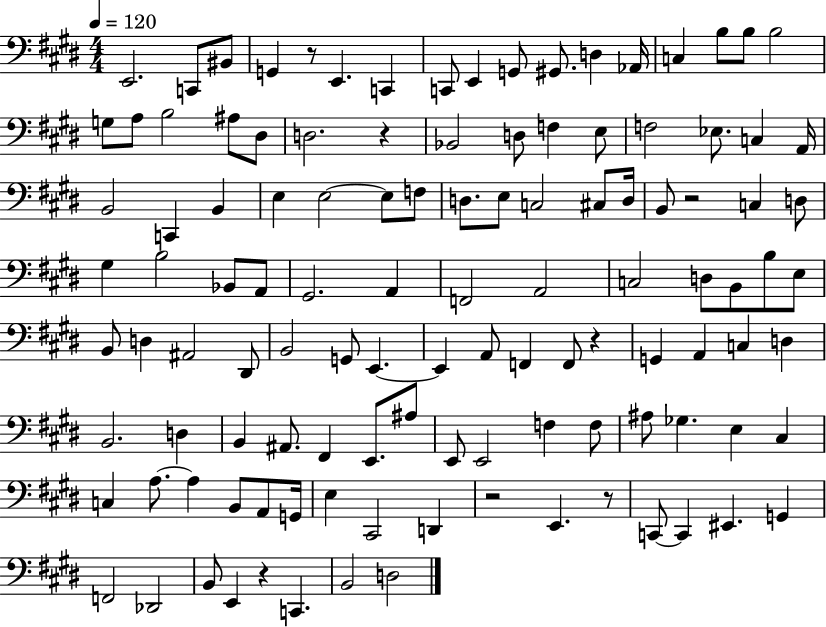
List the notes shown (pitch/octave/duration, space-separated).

E2/h. C2/e B#2/e G2/q R/e E2/q. C2/q C2/e E2/q G2/e G#2/e. D3/q Ab2/s C3/q B3/e B3/e B3/h G3/e A3/e B3/h A#3/e D#3/e D3/h. R/q Bb2/h D3/e F3/q E3/e F3/h Eb3/e. C3/q A2/s B2/h C2/q B2/q E3/q E3/h E3/e F3/e D3/e. E3/e C3/h C#3/e D3/s B2/e R/h C3/q D3/e G#3/q B3/h Bb2/e A2/e G#2/h. A2/q F2/h A2/h C3/h D3/e B2/e B3/e E3/e B2/e D3/q A#2/h D#2/e B2/h G2/e E2/q. E2/q A2/e F2/q F2/e R/q G2/q A2/q C3/q D3/q B2/h. D3/q B2/q A#2/e. F#2/q E2/e. A#3/e E2/e E2/h F3/q F3/e A#3/e Gb3/q. E3/q C#3/q C3/q A3/e. A3/q B2/e A2/e G2/s E3/q C#2/h D2/q R/h E2/q. R/e C2/e C2/q E#2/q. G2/q F2/h Db2/h B2/e E2/q R/q C2/q. B2/h D3/h